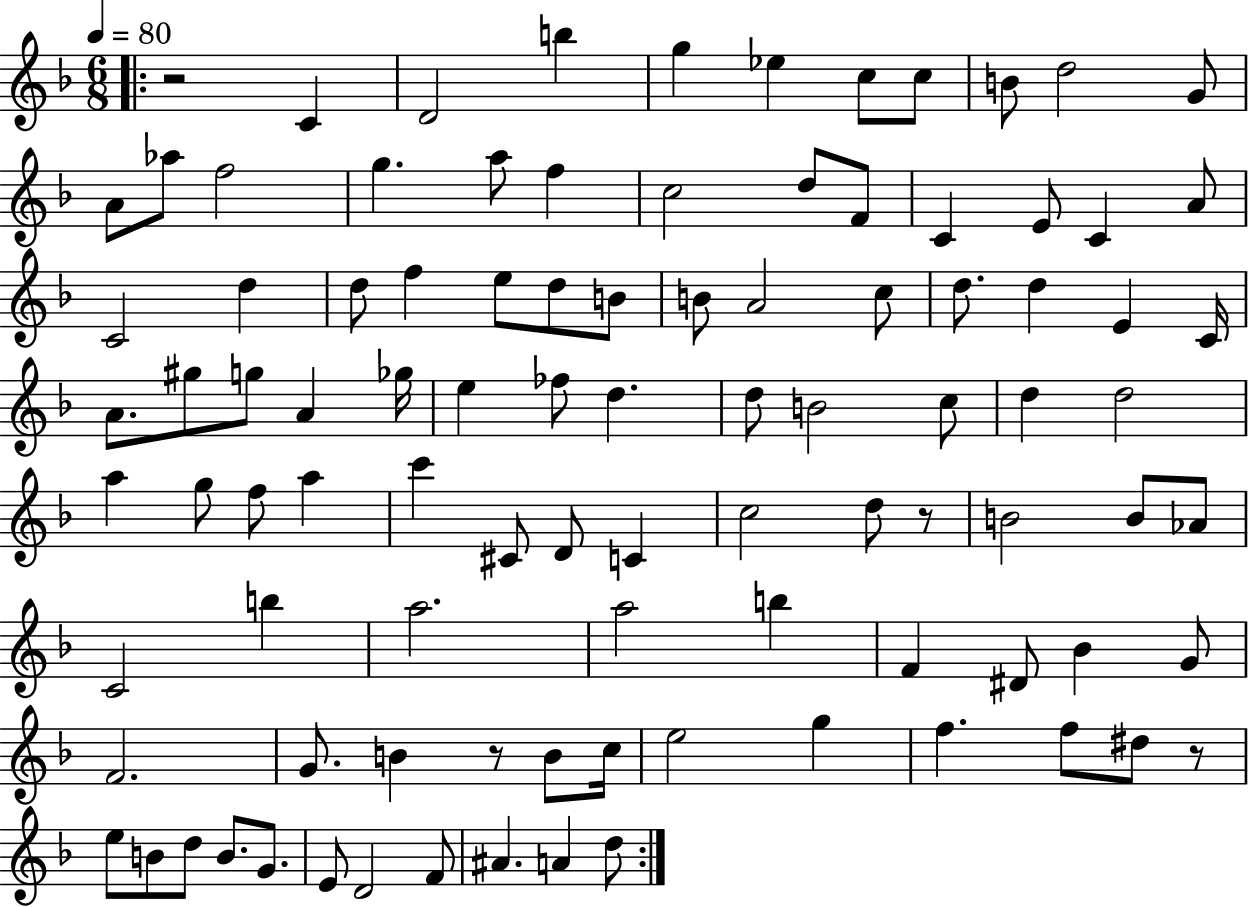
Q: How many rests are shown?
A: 4